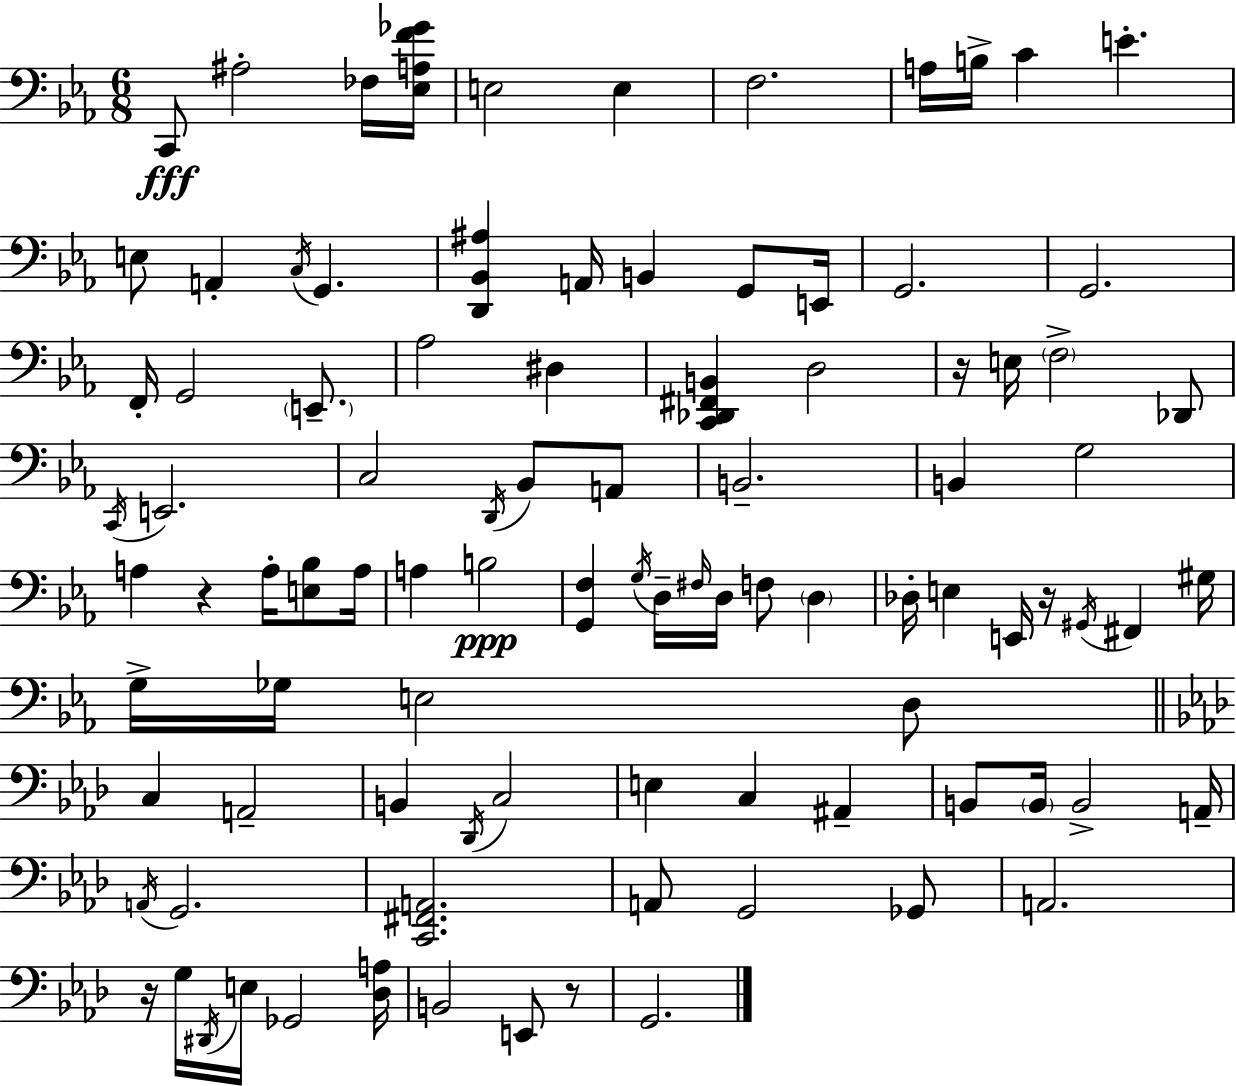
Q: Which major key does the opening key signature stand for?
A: Eb major